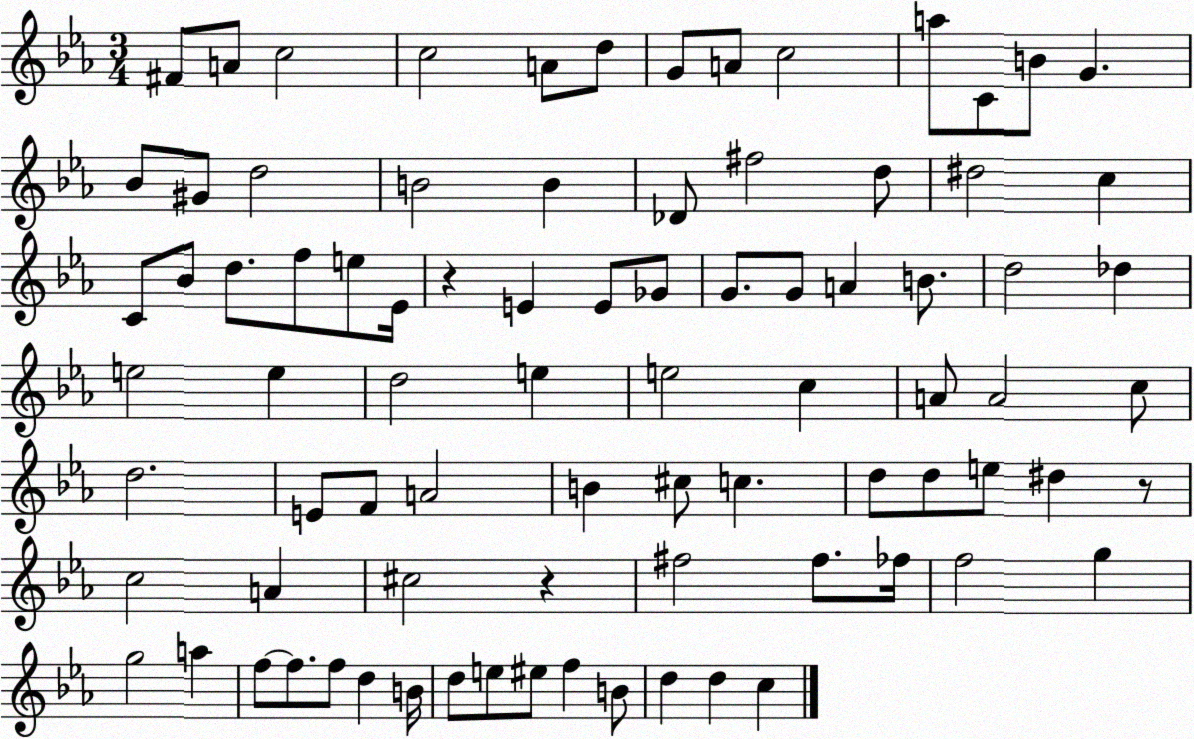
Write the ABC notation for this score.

X:1
T:
M:3/4
L:1/8
K:Eb
^F =A c4 | c4 =A d | G =A c4 | =a C =B G3 |
B ^G d4 | =B4 =B2 | _D ^f4 =d | ^d4 c2 |
C B d3/2 f =e _E/2 | z2 =E2 =E _G | G3/2 G =A2 =B3/2 | d4 _d2 |
=e4 =e2 | d4 =e2 | =e4 c2 | =A =A4 c |
d6 | =E F =A4 | =B2 ^c =c3 | d d =e ^d2 z |
c4 =A2 | ^c4 z2 | ^f4 ^f3/2 _f/2 | f4 g2 |
g4 =a2 | f- f3/2 f d2 =B/2 | d =e ^e f2 =B | d2 d2 c2 |]